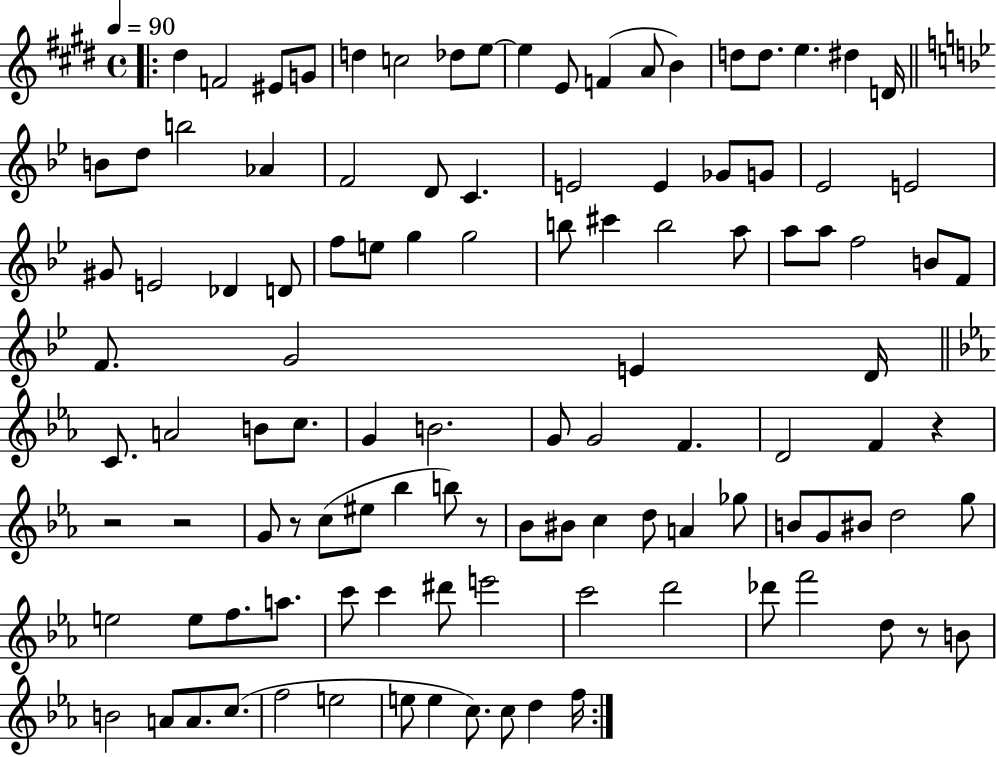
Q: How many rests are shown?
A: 6